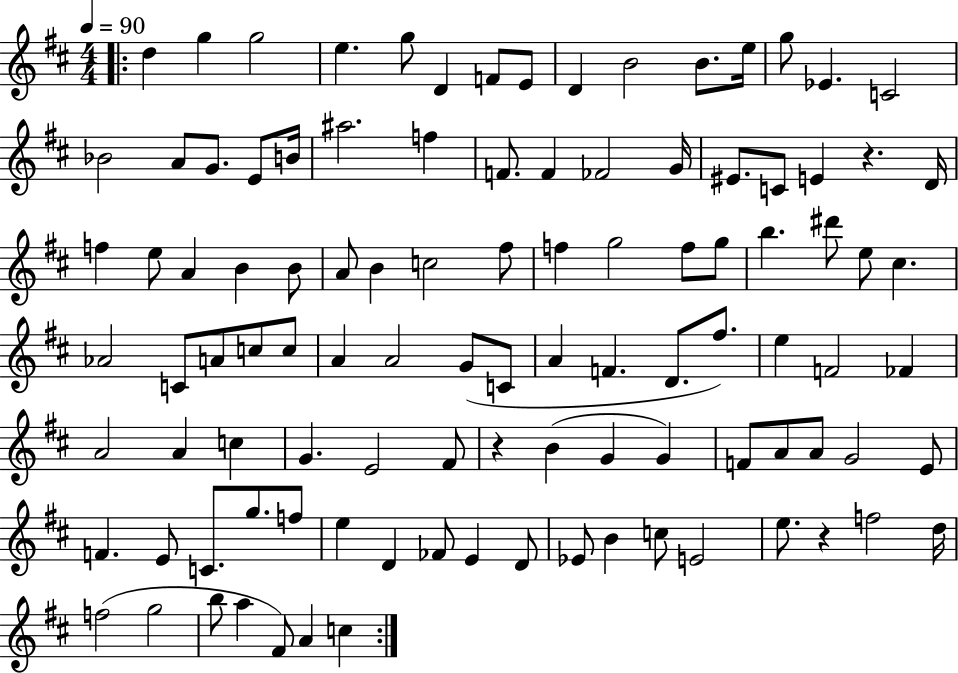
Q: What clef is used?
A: treble